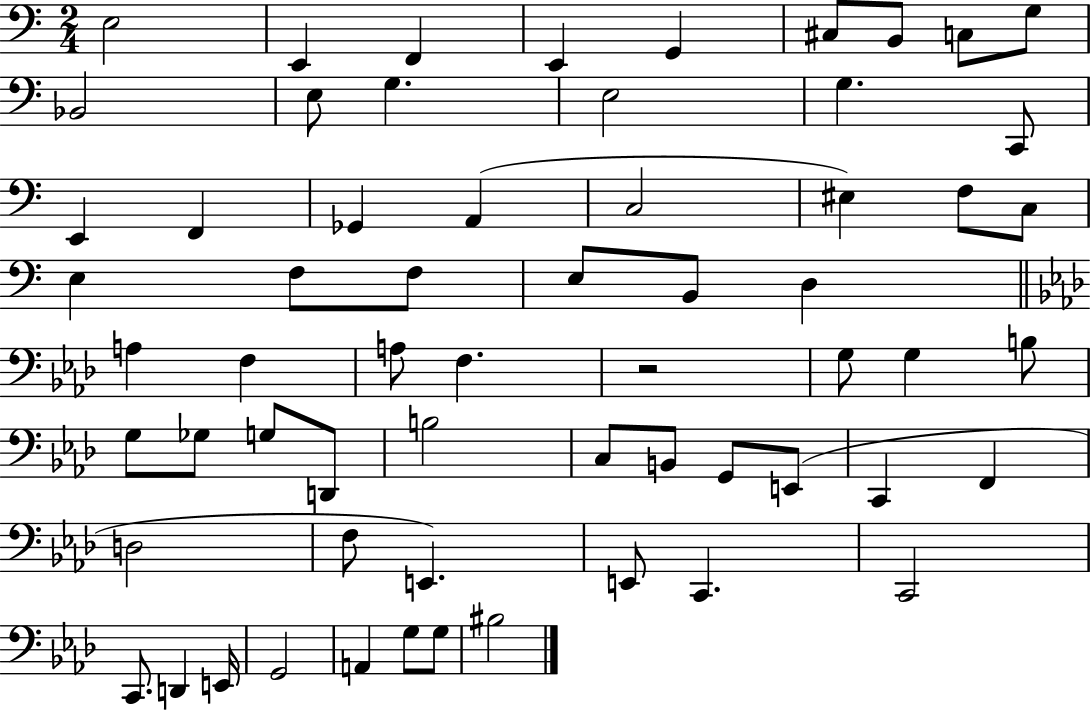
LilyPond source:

{
  \clef bass
  \numericTimeSignature
  \time 2/4
  \key c \major
  e2 | e,4 f,4 | e,4 g,4 | cis8 b,8 c8 g8 | \break bes,2 | e8 g4. | e2 | g4. c,8 | \break e,4 f,4 | ges,4 a,4( | c2 | eis4) f8 c8 | \break e4 f8 f8 | e8 b,8 d4 | \bar "||" \break \key aes \major a4 f4 | a8 f4. | r2 | g8 g4 b8 | \break g8 ges8 g8 d,8 | b2 | c8 b,8 g,8 e,8( | c,4 f,4 | \break d2 | f8 e,4.) | e,8 c,4. | c,2 | \break c,8. d,4 e,16 | g,2 | a,4 g8 g8 | bis2 | \break \bar "|."
}